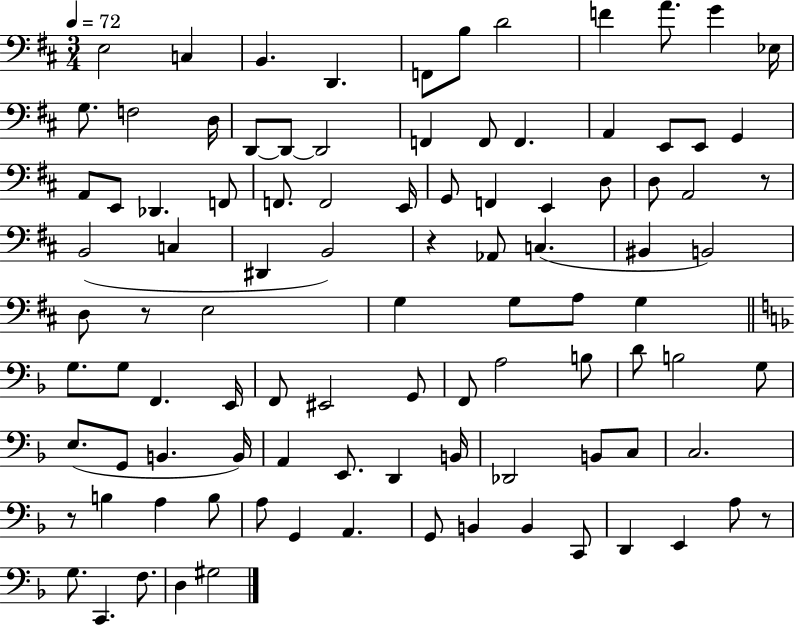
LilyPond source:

{
  \clef bass
  \numericTimeSignature
  \time 3/4
  \key d \major
  \tempo 4 = 72
  e2 c4 | b,4. d,4. | f,8 b8 d'2 | f'4 a'8. g'4 ees16 | \break g8. f2 d16 | d,8~ d,8~ d,2 | f,4 f,8 f,4. | a,4 e,8 e,8 g,4 | \break a,8 e,8 des,4. f,8 | f,8. f,2 e,16 | g,8 f,4 e,4 d8 | d8 a,2 r8 | \break b,2( c4 | dis,4 b,2) | r4 aes,8 c4.( | bis,4 b,2) | \break d8 r8 e2 | g4 g8 a8 g4 | \bar "||" \break \key f \major g8. g8 f,4. e,16 | f,8 eis,2 g,8 | f,8 a2 b8 | d'8 b2 g8 | \break e8.( g,8 b,4. b,16) | a,4 e,8. d,4 b,16 | des,2 b,8 c8 | c2. | \break r8 b4 a4 b8 | a8 g,4 a,4. | g,8 b,4 b,4 c,8 | d,4 e,4 a8 r8 | \break g8. c,4. f8. | d4 gis2 | \bar "|."
}